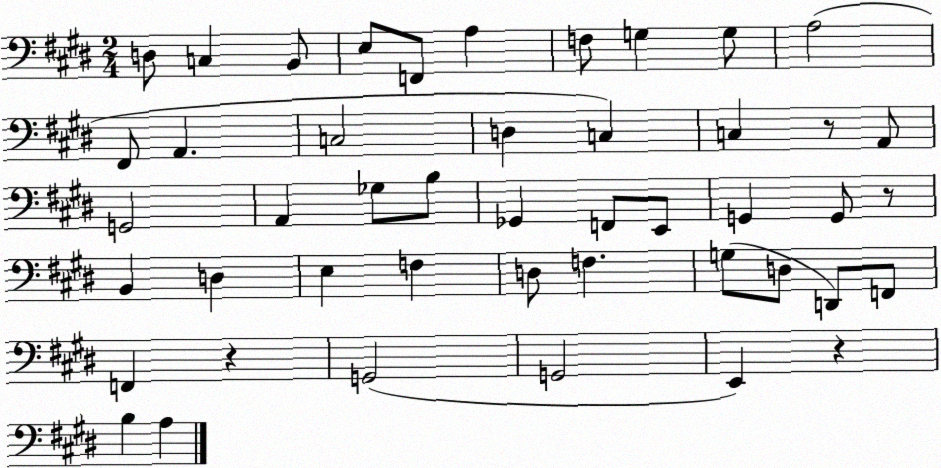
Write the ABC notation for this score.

X:1
T:
M:2/4
L:1/8
K:E clef=bass
=D, =C,2 B,, | E, =F,, A,2 | =F, =G,2 =G, | (A,4 |
F,, A,,3 | =C,4 | =D,2 =C,2) | =C,2 z A,, |
=G,,4 | A,,2 _G, B, | _G,,2 =F,, E,, | =G,,2 =G,, z |
B,,2 =D,2 | E,2 =F,2 | =D, =F,3 | (=G, =D, =D,,) =F,, |
=F,,2 z2 | (=G,,4 | =G,,4 | E,,2) z2 |
B,2 A,2 |]